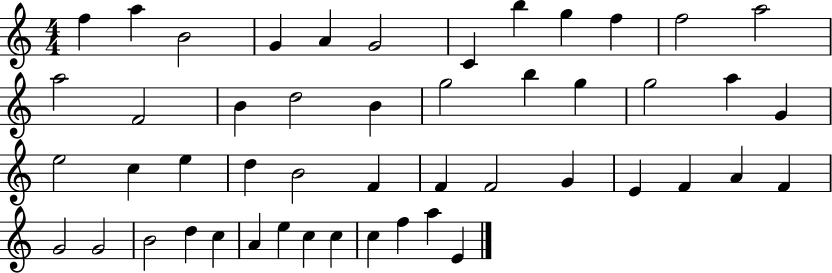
X:1
T:
M:4/4
L:1/8
K:C
f2 a2 B4 | G2 A2 G4 | C2 b2 g2 f2 | f4 a4 |
a4 F4 | B2 d4 B2 | g4 b2 g2 | g4 a2 G2 |
e4 c2 e2 | d2 B4 F2 | F2 F4 G2 | E2 F2 A2 F2 |
G4 G4 | B4 d2 c2 | A2 e2 c2 c2 | c2 f2 a2 E2 |]